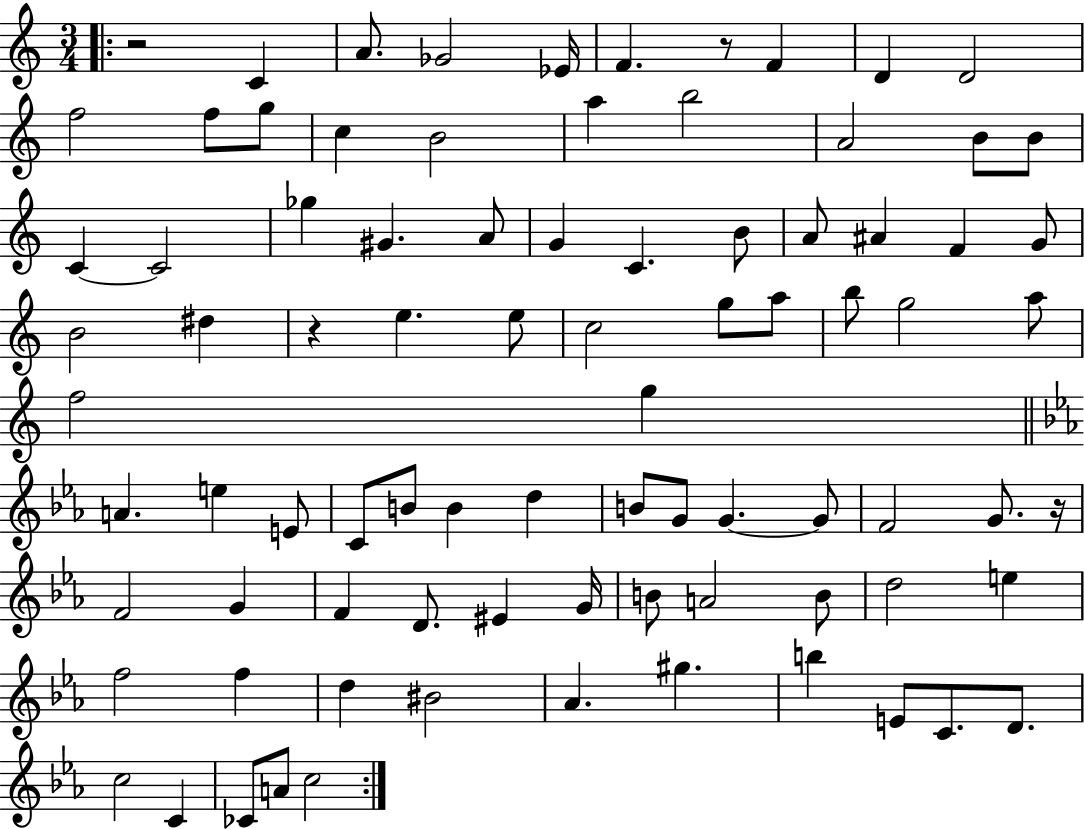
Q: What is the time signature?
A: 3/4